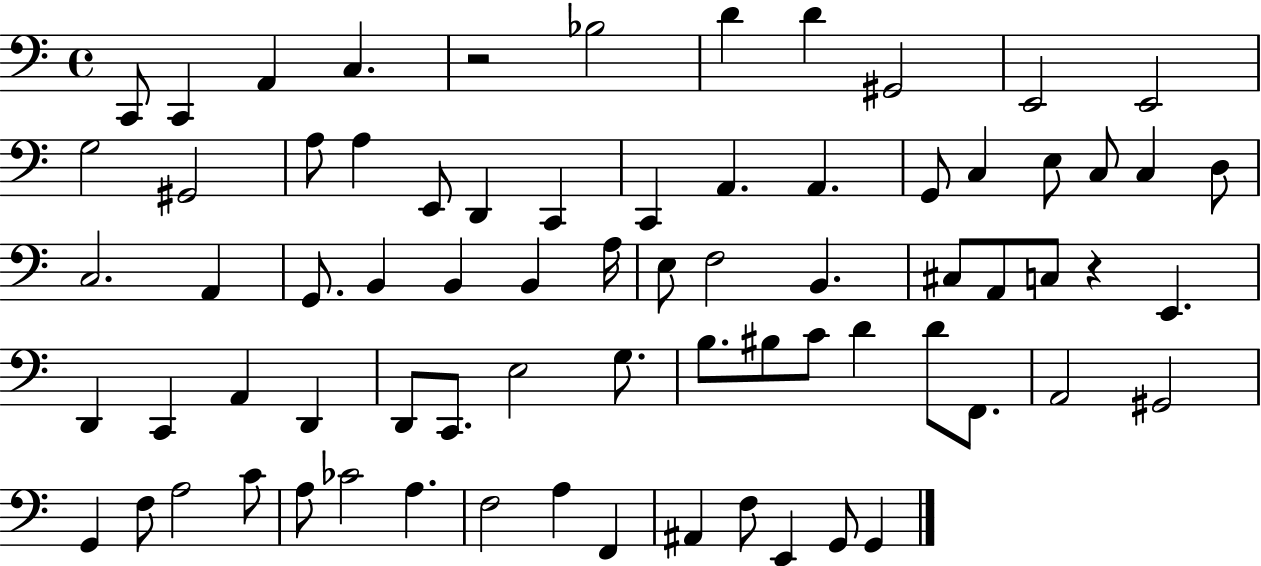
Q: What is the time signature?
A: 4/4